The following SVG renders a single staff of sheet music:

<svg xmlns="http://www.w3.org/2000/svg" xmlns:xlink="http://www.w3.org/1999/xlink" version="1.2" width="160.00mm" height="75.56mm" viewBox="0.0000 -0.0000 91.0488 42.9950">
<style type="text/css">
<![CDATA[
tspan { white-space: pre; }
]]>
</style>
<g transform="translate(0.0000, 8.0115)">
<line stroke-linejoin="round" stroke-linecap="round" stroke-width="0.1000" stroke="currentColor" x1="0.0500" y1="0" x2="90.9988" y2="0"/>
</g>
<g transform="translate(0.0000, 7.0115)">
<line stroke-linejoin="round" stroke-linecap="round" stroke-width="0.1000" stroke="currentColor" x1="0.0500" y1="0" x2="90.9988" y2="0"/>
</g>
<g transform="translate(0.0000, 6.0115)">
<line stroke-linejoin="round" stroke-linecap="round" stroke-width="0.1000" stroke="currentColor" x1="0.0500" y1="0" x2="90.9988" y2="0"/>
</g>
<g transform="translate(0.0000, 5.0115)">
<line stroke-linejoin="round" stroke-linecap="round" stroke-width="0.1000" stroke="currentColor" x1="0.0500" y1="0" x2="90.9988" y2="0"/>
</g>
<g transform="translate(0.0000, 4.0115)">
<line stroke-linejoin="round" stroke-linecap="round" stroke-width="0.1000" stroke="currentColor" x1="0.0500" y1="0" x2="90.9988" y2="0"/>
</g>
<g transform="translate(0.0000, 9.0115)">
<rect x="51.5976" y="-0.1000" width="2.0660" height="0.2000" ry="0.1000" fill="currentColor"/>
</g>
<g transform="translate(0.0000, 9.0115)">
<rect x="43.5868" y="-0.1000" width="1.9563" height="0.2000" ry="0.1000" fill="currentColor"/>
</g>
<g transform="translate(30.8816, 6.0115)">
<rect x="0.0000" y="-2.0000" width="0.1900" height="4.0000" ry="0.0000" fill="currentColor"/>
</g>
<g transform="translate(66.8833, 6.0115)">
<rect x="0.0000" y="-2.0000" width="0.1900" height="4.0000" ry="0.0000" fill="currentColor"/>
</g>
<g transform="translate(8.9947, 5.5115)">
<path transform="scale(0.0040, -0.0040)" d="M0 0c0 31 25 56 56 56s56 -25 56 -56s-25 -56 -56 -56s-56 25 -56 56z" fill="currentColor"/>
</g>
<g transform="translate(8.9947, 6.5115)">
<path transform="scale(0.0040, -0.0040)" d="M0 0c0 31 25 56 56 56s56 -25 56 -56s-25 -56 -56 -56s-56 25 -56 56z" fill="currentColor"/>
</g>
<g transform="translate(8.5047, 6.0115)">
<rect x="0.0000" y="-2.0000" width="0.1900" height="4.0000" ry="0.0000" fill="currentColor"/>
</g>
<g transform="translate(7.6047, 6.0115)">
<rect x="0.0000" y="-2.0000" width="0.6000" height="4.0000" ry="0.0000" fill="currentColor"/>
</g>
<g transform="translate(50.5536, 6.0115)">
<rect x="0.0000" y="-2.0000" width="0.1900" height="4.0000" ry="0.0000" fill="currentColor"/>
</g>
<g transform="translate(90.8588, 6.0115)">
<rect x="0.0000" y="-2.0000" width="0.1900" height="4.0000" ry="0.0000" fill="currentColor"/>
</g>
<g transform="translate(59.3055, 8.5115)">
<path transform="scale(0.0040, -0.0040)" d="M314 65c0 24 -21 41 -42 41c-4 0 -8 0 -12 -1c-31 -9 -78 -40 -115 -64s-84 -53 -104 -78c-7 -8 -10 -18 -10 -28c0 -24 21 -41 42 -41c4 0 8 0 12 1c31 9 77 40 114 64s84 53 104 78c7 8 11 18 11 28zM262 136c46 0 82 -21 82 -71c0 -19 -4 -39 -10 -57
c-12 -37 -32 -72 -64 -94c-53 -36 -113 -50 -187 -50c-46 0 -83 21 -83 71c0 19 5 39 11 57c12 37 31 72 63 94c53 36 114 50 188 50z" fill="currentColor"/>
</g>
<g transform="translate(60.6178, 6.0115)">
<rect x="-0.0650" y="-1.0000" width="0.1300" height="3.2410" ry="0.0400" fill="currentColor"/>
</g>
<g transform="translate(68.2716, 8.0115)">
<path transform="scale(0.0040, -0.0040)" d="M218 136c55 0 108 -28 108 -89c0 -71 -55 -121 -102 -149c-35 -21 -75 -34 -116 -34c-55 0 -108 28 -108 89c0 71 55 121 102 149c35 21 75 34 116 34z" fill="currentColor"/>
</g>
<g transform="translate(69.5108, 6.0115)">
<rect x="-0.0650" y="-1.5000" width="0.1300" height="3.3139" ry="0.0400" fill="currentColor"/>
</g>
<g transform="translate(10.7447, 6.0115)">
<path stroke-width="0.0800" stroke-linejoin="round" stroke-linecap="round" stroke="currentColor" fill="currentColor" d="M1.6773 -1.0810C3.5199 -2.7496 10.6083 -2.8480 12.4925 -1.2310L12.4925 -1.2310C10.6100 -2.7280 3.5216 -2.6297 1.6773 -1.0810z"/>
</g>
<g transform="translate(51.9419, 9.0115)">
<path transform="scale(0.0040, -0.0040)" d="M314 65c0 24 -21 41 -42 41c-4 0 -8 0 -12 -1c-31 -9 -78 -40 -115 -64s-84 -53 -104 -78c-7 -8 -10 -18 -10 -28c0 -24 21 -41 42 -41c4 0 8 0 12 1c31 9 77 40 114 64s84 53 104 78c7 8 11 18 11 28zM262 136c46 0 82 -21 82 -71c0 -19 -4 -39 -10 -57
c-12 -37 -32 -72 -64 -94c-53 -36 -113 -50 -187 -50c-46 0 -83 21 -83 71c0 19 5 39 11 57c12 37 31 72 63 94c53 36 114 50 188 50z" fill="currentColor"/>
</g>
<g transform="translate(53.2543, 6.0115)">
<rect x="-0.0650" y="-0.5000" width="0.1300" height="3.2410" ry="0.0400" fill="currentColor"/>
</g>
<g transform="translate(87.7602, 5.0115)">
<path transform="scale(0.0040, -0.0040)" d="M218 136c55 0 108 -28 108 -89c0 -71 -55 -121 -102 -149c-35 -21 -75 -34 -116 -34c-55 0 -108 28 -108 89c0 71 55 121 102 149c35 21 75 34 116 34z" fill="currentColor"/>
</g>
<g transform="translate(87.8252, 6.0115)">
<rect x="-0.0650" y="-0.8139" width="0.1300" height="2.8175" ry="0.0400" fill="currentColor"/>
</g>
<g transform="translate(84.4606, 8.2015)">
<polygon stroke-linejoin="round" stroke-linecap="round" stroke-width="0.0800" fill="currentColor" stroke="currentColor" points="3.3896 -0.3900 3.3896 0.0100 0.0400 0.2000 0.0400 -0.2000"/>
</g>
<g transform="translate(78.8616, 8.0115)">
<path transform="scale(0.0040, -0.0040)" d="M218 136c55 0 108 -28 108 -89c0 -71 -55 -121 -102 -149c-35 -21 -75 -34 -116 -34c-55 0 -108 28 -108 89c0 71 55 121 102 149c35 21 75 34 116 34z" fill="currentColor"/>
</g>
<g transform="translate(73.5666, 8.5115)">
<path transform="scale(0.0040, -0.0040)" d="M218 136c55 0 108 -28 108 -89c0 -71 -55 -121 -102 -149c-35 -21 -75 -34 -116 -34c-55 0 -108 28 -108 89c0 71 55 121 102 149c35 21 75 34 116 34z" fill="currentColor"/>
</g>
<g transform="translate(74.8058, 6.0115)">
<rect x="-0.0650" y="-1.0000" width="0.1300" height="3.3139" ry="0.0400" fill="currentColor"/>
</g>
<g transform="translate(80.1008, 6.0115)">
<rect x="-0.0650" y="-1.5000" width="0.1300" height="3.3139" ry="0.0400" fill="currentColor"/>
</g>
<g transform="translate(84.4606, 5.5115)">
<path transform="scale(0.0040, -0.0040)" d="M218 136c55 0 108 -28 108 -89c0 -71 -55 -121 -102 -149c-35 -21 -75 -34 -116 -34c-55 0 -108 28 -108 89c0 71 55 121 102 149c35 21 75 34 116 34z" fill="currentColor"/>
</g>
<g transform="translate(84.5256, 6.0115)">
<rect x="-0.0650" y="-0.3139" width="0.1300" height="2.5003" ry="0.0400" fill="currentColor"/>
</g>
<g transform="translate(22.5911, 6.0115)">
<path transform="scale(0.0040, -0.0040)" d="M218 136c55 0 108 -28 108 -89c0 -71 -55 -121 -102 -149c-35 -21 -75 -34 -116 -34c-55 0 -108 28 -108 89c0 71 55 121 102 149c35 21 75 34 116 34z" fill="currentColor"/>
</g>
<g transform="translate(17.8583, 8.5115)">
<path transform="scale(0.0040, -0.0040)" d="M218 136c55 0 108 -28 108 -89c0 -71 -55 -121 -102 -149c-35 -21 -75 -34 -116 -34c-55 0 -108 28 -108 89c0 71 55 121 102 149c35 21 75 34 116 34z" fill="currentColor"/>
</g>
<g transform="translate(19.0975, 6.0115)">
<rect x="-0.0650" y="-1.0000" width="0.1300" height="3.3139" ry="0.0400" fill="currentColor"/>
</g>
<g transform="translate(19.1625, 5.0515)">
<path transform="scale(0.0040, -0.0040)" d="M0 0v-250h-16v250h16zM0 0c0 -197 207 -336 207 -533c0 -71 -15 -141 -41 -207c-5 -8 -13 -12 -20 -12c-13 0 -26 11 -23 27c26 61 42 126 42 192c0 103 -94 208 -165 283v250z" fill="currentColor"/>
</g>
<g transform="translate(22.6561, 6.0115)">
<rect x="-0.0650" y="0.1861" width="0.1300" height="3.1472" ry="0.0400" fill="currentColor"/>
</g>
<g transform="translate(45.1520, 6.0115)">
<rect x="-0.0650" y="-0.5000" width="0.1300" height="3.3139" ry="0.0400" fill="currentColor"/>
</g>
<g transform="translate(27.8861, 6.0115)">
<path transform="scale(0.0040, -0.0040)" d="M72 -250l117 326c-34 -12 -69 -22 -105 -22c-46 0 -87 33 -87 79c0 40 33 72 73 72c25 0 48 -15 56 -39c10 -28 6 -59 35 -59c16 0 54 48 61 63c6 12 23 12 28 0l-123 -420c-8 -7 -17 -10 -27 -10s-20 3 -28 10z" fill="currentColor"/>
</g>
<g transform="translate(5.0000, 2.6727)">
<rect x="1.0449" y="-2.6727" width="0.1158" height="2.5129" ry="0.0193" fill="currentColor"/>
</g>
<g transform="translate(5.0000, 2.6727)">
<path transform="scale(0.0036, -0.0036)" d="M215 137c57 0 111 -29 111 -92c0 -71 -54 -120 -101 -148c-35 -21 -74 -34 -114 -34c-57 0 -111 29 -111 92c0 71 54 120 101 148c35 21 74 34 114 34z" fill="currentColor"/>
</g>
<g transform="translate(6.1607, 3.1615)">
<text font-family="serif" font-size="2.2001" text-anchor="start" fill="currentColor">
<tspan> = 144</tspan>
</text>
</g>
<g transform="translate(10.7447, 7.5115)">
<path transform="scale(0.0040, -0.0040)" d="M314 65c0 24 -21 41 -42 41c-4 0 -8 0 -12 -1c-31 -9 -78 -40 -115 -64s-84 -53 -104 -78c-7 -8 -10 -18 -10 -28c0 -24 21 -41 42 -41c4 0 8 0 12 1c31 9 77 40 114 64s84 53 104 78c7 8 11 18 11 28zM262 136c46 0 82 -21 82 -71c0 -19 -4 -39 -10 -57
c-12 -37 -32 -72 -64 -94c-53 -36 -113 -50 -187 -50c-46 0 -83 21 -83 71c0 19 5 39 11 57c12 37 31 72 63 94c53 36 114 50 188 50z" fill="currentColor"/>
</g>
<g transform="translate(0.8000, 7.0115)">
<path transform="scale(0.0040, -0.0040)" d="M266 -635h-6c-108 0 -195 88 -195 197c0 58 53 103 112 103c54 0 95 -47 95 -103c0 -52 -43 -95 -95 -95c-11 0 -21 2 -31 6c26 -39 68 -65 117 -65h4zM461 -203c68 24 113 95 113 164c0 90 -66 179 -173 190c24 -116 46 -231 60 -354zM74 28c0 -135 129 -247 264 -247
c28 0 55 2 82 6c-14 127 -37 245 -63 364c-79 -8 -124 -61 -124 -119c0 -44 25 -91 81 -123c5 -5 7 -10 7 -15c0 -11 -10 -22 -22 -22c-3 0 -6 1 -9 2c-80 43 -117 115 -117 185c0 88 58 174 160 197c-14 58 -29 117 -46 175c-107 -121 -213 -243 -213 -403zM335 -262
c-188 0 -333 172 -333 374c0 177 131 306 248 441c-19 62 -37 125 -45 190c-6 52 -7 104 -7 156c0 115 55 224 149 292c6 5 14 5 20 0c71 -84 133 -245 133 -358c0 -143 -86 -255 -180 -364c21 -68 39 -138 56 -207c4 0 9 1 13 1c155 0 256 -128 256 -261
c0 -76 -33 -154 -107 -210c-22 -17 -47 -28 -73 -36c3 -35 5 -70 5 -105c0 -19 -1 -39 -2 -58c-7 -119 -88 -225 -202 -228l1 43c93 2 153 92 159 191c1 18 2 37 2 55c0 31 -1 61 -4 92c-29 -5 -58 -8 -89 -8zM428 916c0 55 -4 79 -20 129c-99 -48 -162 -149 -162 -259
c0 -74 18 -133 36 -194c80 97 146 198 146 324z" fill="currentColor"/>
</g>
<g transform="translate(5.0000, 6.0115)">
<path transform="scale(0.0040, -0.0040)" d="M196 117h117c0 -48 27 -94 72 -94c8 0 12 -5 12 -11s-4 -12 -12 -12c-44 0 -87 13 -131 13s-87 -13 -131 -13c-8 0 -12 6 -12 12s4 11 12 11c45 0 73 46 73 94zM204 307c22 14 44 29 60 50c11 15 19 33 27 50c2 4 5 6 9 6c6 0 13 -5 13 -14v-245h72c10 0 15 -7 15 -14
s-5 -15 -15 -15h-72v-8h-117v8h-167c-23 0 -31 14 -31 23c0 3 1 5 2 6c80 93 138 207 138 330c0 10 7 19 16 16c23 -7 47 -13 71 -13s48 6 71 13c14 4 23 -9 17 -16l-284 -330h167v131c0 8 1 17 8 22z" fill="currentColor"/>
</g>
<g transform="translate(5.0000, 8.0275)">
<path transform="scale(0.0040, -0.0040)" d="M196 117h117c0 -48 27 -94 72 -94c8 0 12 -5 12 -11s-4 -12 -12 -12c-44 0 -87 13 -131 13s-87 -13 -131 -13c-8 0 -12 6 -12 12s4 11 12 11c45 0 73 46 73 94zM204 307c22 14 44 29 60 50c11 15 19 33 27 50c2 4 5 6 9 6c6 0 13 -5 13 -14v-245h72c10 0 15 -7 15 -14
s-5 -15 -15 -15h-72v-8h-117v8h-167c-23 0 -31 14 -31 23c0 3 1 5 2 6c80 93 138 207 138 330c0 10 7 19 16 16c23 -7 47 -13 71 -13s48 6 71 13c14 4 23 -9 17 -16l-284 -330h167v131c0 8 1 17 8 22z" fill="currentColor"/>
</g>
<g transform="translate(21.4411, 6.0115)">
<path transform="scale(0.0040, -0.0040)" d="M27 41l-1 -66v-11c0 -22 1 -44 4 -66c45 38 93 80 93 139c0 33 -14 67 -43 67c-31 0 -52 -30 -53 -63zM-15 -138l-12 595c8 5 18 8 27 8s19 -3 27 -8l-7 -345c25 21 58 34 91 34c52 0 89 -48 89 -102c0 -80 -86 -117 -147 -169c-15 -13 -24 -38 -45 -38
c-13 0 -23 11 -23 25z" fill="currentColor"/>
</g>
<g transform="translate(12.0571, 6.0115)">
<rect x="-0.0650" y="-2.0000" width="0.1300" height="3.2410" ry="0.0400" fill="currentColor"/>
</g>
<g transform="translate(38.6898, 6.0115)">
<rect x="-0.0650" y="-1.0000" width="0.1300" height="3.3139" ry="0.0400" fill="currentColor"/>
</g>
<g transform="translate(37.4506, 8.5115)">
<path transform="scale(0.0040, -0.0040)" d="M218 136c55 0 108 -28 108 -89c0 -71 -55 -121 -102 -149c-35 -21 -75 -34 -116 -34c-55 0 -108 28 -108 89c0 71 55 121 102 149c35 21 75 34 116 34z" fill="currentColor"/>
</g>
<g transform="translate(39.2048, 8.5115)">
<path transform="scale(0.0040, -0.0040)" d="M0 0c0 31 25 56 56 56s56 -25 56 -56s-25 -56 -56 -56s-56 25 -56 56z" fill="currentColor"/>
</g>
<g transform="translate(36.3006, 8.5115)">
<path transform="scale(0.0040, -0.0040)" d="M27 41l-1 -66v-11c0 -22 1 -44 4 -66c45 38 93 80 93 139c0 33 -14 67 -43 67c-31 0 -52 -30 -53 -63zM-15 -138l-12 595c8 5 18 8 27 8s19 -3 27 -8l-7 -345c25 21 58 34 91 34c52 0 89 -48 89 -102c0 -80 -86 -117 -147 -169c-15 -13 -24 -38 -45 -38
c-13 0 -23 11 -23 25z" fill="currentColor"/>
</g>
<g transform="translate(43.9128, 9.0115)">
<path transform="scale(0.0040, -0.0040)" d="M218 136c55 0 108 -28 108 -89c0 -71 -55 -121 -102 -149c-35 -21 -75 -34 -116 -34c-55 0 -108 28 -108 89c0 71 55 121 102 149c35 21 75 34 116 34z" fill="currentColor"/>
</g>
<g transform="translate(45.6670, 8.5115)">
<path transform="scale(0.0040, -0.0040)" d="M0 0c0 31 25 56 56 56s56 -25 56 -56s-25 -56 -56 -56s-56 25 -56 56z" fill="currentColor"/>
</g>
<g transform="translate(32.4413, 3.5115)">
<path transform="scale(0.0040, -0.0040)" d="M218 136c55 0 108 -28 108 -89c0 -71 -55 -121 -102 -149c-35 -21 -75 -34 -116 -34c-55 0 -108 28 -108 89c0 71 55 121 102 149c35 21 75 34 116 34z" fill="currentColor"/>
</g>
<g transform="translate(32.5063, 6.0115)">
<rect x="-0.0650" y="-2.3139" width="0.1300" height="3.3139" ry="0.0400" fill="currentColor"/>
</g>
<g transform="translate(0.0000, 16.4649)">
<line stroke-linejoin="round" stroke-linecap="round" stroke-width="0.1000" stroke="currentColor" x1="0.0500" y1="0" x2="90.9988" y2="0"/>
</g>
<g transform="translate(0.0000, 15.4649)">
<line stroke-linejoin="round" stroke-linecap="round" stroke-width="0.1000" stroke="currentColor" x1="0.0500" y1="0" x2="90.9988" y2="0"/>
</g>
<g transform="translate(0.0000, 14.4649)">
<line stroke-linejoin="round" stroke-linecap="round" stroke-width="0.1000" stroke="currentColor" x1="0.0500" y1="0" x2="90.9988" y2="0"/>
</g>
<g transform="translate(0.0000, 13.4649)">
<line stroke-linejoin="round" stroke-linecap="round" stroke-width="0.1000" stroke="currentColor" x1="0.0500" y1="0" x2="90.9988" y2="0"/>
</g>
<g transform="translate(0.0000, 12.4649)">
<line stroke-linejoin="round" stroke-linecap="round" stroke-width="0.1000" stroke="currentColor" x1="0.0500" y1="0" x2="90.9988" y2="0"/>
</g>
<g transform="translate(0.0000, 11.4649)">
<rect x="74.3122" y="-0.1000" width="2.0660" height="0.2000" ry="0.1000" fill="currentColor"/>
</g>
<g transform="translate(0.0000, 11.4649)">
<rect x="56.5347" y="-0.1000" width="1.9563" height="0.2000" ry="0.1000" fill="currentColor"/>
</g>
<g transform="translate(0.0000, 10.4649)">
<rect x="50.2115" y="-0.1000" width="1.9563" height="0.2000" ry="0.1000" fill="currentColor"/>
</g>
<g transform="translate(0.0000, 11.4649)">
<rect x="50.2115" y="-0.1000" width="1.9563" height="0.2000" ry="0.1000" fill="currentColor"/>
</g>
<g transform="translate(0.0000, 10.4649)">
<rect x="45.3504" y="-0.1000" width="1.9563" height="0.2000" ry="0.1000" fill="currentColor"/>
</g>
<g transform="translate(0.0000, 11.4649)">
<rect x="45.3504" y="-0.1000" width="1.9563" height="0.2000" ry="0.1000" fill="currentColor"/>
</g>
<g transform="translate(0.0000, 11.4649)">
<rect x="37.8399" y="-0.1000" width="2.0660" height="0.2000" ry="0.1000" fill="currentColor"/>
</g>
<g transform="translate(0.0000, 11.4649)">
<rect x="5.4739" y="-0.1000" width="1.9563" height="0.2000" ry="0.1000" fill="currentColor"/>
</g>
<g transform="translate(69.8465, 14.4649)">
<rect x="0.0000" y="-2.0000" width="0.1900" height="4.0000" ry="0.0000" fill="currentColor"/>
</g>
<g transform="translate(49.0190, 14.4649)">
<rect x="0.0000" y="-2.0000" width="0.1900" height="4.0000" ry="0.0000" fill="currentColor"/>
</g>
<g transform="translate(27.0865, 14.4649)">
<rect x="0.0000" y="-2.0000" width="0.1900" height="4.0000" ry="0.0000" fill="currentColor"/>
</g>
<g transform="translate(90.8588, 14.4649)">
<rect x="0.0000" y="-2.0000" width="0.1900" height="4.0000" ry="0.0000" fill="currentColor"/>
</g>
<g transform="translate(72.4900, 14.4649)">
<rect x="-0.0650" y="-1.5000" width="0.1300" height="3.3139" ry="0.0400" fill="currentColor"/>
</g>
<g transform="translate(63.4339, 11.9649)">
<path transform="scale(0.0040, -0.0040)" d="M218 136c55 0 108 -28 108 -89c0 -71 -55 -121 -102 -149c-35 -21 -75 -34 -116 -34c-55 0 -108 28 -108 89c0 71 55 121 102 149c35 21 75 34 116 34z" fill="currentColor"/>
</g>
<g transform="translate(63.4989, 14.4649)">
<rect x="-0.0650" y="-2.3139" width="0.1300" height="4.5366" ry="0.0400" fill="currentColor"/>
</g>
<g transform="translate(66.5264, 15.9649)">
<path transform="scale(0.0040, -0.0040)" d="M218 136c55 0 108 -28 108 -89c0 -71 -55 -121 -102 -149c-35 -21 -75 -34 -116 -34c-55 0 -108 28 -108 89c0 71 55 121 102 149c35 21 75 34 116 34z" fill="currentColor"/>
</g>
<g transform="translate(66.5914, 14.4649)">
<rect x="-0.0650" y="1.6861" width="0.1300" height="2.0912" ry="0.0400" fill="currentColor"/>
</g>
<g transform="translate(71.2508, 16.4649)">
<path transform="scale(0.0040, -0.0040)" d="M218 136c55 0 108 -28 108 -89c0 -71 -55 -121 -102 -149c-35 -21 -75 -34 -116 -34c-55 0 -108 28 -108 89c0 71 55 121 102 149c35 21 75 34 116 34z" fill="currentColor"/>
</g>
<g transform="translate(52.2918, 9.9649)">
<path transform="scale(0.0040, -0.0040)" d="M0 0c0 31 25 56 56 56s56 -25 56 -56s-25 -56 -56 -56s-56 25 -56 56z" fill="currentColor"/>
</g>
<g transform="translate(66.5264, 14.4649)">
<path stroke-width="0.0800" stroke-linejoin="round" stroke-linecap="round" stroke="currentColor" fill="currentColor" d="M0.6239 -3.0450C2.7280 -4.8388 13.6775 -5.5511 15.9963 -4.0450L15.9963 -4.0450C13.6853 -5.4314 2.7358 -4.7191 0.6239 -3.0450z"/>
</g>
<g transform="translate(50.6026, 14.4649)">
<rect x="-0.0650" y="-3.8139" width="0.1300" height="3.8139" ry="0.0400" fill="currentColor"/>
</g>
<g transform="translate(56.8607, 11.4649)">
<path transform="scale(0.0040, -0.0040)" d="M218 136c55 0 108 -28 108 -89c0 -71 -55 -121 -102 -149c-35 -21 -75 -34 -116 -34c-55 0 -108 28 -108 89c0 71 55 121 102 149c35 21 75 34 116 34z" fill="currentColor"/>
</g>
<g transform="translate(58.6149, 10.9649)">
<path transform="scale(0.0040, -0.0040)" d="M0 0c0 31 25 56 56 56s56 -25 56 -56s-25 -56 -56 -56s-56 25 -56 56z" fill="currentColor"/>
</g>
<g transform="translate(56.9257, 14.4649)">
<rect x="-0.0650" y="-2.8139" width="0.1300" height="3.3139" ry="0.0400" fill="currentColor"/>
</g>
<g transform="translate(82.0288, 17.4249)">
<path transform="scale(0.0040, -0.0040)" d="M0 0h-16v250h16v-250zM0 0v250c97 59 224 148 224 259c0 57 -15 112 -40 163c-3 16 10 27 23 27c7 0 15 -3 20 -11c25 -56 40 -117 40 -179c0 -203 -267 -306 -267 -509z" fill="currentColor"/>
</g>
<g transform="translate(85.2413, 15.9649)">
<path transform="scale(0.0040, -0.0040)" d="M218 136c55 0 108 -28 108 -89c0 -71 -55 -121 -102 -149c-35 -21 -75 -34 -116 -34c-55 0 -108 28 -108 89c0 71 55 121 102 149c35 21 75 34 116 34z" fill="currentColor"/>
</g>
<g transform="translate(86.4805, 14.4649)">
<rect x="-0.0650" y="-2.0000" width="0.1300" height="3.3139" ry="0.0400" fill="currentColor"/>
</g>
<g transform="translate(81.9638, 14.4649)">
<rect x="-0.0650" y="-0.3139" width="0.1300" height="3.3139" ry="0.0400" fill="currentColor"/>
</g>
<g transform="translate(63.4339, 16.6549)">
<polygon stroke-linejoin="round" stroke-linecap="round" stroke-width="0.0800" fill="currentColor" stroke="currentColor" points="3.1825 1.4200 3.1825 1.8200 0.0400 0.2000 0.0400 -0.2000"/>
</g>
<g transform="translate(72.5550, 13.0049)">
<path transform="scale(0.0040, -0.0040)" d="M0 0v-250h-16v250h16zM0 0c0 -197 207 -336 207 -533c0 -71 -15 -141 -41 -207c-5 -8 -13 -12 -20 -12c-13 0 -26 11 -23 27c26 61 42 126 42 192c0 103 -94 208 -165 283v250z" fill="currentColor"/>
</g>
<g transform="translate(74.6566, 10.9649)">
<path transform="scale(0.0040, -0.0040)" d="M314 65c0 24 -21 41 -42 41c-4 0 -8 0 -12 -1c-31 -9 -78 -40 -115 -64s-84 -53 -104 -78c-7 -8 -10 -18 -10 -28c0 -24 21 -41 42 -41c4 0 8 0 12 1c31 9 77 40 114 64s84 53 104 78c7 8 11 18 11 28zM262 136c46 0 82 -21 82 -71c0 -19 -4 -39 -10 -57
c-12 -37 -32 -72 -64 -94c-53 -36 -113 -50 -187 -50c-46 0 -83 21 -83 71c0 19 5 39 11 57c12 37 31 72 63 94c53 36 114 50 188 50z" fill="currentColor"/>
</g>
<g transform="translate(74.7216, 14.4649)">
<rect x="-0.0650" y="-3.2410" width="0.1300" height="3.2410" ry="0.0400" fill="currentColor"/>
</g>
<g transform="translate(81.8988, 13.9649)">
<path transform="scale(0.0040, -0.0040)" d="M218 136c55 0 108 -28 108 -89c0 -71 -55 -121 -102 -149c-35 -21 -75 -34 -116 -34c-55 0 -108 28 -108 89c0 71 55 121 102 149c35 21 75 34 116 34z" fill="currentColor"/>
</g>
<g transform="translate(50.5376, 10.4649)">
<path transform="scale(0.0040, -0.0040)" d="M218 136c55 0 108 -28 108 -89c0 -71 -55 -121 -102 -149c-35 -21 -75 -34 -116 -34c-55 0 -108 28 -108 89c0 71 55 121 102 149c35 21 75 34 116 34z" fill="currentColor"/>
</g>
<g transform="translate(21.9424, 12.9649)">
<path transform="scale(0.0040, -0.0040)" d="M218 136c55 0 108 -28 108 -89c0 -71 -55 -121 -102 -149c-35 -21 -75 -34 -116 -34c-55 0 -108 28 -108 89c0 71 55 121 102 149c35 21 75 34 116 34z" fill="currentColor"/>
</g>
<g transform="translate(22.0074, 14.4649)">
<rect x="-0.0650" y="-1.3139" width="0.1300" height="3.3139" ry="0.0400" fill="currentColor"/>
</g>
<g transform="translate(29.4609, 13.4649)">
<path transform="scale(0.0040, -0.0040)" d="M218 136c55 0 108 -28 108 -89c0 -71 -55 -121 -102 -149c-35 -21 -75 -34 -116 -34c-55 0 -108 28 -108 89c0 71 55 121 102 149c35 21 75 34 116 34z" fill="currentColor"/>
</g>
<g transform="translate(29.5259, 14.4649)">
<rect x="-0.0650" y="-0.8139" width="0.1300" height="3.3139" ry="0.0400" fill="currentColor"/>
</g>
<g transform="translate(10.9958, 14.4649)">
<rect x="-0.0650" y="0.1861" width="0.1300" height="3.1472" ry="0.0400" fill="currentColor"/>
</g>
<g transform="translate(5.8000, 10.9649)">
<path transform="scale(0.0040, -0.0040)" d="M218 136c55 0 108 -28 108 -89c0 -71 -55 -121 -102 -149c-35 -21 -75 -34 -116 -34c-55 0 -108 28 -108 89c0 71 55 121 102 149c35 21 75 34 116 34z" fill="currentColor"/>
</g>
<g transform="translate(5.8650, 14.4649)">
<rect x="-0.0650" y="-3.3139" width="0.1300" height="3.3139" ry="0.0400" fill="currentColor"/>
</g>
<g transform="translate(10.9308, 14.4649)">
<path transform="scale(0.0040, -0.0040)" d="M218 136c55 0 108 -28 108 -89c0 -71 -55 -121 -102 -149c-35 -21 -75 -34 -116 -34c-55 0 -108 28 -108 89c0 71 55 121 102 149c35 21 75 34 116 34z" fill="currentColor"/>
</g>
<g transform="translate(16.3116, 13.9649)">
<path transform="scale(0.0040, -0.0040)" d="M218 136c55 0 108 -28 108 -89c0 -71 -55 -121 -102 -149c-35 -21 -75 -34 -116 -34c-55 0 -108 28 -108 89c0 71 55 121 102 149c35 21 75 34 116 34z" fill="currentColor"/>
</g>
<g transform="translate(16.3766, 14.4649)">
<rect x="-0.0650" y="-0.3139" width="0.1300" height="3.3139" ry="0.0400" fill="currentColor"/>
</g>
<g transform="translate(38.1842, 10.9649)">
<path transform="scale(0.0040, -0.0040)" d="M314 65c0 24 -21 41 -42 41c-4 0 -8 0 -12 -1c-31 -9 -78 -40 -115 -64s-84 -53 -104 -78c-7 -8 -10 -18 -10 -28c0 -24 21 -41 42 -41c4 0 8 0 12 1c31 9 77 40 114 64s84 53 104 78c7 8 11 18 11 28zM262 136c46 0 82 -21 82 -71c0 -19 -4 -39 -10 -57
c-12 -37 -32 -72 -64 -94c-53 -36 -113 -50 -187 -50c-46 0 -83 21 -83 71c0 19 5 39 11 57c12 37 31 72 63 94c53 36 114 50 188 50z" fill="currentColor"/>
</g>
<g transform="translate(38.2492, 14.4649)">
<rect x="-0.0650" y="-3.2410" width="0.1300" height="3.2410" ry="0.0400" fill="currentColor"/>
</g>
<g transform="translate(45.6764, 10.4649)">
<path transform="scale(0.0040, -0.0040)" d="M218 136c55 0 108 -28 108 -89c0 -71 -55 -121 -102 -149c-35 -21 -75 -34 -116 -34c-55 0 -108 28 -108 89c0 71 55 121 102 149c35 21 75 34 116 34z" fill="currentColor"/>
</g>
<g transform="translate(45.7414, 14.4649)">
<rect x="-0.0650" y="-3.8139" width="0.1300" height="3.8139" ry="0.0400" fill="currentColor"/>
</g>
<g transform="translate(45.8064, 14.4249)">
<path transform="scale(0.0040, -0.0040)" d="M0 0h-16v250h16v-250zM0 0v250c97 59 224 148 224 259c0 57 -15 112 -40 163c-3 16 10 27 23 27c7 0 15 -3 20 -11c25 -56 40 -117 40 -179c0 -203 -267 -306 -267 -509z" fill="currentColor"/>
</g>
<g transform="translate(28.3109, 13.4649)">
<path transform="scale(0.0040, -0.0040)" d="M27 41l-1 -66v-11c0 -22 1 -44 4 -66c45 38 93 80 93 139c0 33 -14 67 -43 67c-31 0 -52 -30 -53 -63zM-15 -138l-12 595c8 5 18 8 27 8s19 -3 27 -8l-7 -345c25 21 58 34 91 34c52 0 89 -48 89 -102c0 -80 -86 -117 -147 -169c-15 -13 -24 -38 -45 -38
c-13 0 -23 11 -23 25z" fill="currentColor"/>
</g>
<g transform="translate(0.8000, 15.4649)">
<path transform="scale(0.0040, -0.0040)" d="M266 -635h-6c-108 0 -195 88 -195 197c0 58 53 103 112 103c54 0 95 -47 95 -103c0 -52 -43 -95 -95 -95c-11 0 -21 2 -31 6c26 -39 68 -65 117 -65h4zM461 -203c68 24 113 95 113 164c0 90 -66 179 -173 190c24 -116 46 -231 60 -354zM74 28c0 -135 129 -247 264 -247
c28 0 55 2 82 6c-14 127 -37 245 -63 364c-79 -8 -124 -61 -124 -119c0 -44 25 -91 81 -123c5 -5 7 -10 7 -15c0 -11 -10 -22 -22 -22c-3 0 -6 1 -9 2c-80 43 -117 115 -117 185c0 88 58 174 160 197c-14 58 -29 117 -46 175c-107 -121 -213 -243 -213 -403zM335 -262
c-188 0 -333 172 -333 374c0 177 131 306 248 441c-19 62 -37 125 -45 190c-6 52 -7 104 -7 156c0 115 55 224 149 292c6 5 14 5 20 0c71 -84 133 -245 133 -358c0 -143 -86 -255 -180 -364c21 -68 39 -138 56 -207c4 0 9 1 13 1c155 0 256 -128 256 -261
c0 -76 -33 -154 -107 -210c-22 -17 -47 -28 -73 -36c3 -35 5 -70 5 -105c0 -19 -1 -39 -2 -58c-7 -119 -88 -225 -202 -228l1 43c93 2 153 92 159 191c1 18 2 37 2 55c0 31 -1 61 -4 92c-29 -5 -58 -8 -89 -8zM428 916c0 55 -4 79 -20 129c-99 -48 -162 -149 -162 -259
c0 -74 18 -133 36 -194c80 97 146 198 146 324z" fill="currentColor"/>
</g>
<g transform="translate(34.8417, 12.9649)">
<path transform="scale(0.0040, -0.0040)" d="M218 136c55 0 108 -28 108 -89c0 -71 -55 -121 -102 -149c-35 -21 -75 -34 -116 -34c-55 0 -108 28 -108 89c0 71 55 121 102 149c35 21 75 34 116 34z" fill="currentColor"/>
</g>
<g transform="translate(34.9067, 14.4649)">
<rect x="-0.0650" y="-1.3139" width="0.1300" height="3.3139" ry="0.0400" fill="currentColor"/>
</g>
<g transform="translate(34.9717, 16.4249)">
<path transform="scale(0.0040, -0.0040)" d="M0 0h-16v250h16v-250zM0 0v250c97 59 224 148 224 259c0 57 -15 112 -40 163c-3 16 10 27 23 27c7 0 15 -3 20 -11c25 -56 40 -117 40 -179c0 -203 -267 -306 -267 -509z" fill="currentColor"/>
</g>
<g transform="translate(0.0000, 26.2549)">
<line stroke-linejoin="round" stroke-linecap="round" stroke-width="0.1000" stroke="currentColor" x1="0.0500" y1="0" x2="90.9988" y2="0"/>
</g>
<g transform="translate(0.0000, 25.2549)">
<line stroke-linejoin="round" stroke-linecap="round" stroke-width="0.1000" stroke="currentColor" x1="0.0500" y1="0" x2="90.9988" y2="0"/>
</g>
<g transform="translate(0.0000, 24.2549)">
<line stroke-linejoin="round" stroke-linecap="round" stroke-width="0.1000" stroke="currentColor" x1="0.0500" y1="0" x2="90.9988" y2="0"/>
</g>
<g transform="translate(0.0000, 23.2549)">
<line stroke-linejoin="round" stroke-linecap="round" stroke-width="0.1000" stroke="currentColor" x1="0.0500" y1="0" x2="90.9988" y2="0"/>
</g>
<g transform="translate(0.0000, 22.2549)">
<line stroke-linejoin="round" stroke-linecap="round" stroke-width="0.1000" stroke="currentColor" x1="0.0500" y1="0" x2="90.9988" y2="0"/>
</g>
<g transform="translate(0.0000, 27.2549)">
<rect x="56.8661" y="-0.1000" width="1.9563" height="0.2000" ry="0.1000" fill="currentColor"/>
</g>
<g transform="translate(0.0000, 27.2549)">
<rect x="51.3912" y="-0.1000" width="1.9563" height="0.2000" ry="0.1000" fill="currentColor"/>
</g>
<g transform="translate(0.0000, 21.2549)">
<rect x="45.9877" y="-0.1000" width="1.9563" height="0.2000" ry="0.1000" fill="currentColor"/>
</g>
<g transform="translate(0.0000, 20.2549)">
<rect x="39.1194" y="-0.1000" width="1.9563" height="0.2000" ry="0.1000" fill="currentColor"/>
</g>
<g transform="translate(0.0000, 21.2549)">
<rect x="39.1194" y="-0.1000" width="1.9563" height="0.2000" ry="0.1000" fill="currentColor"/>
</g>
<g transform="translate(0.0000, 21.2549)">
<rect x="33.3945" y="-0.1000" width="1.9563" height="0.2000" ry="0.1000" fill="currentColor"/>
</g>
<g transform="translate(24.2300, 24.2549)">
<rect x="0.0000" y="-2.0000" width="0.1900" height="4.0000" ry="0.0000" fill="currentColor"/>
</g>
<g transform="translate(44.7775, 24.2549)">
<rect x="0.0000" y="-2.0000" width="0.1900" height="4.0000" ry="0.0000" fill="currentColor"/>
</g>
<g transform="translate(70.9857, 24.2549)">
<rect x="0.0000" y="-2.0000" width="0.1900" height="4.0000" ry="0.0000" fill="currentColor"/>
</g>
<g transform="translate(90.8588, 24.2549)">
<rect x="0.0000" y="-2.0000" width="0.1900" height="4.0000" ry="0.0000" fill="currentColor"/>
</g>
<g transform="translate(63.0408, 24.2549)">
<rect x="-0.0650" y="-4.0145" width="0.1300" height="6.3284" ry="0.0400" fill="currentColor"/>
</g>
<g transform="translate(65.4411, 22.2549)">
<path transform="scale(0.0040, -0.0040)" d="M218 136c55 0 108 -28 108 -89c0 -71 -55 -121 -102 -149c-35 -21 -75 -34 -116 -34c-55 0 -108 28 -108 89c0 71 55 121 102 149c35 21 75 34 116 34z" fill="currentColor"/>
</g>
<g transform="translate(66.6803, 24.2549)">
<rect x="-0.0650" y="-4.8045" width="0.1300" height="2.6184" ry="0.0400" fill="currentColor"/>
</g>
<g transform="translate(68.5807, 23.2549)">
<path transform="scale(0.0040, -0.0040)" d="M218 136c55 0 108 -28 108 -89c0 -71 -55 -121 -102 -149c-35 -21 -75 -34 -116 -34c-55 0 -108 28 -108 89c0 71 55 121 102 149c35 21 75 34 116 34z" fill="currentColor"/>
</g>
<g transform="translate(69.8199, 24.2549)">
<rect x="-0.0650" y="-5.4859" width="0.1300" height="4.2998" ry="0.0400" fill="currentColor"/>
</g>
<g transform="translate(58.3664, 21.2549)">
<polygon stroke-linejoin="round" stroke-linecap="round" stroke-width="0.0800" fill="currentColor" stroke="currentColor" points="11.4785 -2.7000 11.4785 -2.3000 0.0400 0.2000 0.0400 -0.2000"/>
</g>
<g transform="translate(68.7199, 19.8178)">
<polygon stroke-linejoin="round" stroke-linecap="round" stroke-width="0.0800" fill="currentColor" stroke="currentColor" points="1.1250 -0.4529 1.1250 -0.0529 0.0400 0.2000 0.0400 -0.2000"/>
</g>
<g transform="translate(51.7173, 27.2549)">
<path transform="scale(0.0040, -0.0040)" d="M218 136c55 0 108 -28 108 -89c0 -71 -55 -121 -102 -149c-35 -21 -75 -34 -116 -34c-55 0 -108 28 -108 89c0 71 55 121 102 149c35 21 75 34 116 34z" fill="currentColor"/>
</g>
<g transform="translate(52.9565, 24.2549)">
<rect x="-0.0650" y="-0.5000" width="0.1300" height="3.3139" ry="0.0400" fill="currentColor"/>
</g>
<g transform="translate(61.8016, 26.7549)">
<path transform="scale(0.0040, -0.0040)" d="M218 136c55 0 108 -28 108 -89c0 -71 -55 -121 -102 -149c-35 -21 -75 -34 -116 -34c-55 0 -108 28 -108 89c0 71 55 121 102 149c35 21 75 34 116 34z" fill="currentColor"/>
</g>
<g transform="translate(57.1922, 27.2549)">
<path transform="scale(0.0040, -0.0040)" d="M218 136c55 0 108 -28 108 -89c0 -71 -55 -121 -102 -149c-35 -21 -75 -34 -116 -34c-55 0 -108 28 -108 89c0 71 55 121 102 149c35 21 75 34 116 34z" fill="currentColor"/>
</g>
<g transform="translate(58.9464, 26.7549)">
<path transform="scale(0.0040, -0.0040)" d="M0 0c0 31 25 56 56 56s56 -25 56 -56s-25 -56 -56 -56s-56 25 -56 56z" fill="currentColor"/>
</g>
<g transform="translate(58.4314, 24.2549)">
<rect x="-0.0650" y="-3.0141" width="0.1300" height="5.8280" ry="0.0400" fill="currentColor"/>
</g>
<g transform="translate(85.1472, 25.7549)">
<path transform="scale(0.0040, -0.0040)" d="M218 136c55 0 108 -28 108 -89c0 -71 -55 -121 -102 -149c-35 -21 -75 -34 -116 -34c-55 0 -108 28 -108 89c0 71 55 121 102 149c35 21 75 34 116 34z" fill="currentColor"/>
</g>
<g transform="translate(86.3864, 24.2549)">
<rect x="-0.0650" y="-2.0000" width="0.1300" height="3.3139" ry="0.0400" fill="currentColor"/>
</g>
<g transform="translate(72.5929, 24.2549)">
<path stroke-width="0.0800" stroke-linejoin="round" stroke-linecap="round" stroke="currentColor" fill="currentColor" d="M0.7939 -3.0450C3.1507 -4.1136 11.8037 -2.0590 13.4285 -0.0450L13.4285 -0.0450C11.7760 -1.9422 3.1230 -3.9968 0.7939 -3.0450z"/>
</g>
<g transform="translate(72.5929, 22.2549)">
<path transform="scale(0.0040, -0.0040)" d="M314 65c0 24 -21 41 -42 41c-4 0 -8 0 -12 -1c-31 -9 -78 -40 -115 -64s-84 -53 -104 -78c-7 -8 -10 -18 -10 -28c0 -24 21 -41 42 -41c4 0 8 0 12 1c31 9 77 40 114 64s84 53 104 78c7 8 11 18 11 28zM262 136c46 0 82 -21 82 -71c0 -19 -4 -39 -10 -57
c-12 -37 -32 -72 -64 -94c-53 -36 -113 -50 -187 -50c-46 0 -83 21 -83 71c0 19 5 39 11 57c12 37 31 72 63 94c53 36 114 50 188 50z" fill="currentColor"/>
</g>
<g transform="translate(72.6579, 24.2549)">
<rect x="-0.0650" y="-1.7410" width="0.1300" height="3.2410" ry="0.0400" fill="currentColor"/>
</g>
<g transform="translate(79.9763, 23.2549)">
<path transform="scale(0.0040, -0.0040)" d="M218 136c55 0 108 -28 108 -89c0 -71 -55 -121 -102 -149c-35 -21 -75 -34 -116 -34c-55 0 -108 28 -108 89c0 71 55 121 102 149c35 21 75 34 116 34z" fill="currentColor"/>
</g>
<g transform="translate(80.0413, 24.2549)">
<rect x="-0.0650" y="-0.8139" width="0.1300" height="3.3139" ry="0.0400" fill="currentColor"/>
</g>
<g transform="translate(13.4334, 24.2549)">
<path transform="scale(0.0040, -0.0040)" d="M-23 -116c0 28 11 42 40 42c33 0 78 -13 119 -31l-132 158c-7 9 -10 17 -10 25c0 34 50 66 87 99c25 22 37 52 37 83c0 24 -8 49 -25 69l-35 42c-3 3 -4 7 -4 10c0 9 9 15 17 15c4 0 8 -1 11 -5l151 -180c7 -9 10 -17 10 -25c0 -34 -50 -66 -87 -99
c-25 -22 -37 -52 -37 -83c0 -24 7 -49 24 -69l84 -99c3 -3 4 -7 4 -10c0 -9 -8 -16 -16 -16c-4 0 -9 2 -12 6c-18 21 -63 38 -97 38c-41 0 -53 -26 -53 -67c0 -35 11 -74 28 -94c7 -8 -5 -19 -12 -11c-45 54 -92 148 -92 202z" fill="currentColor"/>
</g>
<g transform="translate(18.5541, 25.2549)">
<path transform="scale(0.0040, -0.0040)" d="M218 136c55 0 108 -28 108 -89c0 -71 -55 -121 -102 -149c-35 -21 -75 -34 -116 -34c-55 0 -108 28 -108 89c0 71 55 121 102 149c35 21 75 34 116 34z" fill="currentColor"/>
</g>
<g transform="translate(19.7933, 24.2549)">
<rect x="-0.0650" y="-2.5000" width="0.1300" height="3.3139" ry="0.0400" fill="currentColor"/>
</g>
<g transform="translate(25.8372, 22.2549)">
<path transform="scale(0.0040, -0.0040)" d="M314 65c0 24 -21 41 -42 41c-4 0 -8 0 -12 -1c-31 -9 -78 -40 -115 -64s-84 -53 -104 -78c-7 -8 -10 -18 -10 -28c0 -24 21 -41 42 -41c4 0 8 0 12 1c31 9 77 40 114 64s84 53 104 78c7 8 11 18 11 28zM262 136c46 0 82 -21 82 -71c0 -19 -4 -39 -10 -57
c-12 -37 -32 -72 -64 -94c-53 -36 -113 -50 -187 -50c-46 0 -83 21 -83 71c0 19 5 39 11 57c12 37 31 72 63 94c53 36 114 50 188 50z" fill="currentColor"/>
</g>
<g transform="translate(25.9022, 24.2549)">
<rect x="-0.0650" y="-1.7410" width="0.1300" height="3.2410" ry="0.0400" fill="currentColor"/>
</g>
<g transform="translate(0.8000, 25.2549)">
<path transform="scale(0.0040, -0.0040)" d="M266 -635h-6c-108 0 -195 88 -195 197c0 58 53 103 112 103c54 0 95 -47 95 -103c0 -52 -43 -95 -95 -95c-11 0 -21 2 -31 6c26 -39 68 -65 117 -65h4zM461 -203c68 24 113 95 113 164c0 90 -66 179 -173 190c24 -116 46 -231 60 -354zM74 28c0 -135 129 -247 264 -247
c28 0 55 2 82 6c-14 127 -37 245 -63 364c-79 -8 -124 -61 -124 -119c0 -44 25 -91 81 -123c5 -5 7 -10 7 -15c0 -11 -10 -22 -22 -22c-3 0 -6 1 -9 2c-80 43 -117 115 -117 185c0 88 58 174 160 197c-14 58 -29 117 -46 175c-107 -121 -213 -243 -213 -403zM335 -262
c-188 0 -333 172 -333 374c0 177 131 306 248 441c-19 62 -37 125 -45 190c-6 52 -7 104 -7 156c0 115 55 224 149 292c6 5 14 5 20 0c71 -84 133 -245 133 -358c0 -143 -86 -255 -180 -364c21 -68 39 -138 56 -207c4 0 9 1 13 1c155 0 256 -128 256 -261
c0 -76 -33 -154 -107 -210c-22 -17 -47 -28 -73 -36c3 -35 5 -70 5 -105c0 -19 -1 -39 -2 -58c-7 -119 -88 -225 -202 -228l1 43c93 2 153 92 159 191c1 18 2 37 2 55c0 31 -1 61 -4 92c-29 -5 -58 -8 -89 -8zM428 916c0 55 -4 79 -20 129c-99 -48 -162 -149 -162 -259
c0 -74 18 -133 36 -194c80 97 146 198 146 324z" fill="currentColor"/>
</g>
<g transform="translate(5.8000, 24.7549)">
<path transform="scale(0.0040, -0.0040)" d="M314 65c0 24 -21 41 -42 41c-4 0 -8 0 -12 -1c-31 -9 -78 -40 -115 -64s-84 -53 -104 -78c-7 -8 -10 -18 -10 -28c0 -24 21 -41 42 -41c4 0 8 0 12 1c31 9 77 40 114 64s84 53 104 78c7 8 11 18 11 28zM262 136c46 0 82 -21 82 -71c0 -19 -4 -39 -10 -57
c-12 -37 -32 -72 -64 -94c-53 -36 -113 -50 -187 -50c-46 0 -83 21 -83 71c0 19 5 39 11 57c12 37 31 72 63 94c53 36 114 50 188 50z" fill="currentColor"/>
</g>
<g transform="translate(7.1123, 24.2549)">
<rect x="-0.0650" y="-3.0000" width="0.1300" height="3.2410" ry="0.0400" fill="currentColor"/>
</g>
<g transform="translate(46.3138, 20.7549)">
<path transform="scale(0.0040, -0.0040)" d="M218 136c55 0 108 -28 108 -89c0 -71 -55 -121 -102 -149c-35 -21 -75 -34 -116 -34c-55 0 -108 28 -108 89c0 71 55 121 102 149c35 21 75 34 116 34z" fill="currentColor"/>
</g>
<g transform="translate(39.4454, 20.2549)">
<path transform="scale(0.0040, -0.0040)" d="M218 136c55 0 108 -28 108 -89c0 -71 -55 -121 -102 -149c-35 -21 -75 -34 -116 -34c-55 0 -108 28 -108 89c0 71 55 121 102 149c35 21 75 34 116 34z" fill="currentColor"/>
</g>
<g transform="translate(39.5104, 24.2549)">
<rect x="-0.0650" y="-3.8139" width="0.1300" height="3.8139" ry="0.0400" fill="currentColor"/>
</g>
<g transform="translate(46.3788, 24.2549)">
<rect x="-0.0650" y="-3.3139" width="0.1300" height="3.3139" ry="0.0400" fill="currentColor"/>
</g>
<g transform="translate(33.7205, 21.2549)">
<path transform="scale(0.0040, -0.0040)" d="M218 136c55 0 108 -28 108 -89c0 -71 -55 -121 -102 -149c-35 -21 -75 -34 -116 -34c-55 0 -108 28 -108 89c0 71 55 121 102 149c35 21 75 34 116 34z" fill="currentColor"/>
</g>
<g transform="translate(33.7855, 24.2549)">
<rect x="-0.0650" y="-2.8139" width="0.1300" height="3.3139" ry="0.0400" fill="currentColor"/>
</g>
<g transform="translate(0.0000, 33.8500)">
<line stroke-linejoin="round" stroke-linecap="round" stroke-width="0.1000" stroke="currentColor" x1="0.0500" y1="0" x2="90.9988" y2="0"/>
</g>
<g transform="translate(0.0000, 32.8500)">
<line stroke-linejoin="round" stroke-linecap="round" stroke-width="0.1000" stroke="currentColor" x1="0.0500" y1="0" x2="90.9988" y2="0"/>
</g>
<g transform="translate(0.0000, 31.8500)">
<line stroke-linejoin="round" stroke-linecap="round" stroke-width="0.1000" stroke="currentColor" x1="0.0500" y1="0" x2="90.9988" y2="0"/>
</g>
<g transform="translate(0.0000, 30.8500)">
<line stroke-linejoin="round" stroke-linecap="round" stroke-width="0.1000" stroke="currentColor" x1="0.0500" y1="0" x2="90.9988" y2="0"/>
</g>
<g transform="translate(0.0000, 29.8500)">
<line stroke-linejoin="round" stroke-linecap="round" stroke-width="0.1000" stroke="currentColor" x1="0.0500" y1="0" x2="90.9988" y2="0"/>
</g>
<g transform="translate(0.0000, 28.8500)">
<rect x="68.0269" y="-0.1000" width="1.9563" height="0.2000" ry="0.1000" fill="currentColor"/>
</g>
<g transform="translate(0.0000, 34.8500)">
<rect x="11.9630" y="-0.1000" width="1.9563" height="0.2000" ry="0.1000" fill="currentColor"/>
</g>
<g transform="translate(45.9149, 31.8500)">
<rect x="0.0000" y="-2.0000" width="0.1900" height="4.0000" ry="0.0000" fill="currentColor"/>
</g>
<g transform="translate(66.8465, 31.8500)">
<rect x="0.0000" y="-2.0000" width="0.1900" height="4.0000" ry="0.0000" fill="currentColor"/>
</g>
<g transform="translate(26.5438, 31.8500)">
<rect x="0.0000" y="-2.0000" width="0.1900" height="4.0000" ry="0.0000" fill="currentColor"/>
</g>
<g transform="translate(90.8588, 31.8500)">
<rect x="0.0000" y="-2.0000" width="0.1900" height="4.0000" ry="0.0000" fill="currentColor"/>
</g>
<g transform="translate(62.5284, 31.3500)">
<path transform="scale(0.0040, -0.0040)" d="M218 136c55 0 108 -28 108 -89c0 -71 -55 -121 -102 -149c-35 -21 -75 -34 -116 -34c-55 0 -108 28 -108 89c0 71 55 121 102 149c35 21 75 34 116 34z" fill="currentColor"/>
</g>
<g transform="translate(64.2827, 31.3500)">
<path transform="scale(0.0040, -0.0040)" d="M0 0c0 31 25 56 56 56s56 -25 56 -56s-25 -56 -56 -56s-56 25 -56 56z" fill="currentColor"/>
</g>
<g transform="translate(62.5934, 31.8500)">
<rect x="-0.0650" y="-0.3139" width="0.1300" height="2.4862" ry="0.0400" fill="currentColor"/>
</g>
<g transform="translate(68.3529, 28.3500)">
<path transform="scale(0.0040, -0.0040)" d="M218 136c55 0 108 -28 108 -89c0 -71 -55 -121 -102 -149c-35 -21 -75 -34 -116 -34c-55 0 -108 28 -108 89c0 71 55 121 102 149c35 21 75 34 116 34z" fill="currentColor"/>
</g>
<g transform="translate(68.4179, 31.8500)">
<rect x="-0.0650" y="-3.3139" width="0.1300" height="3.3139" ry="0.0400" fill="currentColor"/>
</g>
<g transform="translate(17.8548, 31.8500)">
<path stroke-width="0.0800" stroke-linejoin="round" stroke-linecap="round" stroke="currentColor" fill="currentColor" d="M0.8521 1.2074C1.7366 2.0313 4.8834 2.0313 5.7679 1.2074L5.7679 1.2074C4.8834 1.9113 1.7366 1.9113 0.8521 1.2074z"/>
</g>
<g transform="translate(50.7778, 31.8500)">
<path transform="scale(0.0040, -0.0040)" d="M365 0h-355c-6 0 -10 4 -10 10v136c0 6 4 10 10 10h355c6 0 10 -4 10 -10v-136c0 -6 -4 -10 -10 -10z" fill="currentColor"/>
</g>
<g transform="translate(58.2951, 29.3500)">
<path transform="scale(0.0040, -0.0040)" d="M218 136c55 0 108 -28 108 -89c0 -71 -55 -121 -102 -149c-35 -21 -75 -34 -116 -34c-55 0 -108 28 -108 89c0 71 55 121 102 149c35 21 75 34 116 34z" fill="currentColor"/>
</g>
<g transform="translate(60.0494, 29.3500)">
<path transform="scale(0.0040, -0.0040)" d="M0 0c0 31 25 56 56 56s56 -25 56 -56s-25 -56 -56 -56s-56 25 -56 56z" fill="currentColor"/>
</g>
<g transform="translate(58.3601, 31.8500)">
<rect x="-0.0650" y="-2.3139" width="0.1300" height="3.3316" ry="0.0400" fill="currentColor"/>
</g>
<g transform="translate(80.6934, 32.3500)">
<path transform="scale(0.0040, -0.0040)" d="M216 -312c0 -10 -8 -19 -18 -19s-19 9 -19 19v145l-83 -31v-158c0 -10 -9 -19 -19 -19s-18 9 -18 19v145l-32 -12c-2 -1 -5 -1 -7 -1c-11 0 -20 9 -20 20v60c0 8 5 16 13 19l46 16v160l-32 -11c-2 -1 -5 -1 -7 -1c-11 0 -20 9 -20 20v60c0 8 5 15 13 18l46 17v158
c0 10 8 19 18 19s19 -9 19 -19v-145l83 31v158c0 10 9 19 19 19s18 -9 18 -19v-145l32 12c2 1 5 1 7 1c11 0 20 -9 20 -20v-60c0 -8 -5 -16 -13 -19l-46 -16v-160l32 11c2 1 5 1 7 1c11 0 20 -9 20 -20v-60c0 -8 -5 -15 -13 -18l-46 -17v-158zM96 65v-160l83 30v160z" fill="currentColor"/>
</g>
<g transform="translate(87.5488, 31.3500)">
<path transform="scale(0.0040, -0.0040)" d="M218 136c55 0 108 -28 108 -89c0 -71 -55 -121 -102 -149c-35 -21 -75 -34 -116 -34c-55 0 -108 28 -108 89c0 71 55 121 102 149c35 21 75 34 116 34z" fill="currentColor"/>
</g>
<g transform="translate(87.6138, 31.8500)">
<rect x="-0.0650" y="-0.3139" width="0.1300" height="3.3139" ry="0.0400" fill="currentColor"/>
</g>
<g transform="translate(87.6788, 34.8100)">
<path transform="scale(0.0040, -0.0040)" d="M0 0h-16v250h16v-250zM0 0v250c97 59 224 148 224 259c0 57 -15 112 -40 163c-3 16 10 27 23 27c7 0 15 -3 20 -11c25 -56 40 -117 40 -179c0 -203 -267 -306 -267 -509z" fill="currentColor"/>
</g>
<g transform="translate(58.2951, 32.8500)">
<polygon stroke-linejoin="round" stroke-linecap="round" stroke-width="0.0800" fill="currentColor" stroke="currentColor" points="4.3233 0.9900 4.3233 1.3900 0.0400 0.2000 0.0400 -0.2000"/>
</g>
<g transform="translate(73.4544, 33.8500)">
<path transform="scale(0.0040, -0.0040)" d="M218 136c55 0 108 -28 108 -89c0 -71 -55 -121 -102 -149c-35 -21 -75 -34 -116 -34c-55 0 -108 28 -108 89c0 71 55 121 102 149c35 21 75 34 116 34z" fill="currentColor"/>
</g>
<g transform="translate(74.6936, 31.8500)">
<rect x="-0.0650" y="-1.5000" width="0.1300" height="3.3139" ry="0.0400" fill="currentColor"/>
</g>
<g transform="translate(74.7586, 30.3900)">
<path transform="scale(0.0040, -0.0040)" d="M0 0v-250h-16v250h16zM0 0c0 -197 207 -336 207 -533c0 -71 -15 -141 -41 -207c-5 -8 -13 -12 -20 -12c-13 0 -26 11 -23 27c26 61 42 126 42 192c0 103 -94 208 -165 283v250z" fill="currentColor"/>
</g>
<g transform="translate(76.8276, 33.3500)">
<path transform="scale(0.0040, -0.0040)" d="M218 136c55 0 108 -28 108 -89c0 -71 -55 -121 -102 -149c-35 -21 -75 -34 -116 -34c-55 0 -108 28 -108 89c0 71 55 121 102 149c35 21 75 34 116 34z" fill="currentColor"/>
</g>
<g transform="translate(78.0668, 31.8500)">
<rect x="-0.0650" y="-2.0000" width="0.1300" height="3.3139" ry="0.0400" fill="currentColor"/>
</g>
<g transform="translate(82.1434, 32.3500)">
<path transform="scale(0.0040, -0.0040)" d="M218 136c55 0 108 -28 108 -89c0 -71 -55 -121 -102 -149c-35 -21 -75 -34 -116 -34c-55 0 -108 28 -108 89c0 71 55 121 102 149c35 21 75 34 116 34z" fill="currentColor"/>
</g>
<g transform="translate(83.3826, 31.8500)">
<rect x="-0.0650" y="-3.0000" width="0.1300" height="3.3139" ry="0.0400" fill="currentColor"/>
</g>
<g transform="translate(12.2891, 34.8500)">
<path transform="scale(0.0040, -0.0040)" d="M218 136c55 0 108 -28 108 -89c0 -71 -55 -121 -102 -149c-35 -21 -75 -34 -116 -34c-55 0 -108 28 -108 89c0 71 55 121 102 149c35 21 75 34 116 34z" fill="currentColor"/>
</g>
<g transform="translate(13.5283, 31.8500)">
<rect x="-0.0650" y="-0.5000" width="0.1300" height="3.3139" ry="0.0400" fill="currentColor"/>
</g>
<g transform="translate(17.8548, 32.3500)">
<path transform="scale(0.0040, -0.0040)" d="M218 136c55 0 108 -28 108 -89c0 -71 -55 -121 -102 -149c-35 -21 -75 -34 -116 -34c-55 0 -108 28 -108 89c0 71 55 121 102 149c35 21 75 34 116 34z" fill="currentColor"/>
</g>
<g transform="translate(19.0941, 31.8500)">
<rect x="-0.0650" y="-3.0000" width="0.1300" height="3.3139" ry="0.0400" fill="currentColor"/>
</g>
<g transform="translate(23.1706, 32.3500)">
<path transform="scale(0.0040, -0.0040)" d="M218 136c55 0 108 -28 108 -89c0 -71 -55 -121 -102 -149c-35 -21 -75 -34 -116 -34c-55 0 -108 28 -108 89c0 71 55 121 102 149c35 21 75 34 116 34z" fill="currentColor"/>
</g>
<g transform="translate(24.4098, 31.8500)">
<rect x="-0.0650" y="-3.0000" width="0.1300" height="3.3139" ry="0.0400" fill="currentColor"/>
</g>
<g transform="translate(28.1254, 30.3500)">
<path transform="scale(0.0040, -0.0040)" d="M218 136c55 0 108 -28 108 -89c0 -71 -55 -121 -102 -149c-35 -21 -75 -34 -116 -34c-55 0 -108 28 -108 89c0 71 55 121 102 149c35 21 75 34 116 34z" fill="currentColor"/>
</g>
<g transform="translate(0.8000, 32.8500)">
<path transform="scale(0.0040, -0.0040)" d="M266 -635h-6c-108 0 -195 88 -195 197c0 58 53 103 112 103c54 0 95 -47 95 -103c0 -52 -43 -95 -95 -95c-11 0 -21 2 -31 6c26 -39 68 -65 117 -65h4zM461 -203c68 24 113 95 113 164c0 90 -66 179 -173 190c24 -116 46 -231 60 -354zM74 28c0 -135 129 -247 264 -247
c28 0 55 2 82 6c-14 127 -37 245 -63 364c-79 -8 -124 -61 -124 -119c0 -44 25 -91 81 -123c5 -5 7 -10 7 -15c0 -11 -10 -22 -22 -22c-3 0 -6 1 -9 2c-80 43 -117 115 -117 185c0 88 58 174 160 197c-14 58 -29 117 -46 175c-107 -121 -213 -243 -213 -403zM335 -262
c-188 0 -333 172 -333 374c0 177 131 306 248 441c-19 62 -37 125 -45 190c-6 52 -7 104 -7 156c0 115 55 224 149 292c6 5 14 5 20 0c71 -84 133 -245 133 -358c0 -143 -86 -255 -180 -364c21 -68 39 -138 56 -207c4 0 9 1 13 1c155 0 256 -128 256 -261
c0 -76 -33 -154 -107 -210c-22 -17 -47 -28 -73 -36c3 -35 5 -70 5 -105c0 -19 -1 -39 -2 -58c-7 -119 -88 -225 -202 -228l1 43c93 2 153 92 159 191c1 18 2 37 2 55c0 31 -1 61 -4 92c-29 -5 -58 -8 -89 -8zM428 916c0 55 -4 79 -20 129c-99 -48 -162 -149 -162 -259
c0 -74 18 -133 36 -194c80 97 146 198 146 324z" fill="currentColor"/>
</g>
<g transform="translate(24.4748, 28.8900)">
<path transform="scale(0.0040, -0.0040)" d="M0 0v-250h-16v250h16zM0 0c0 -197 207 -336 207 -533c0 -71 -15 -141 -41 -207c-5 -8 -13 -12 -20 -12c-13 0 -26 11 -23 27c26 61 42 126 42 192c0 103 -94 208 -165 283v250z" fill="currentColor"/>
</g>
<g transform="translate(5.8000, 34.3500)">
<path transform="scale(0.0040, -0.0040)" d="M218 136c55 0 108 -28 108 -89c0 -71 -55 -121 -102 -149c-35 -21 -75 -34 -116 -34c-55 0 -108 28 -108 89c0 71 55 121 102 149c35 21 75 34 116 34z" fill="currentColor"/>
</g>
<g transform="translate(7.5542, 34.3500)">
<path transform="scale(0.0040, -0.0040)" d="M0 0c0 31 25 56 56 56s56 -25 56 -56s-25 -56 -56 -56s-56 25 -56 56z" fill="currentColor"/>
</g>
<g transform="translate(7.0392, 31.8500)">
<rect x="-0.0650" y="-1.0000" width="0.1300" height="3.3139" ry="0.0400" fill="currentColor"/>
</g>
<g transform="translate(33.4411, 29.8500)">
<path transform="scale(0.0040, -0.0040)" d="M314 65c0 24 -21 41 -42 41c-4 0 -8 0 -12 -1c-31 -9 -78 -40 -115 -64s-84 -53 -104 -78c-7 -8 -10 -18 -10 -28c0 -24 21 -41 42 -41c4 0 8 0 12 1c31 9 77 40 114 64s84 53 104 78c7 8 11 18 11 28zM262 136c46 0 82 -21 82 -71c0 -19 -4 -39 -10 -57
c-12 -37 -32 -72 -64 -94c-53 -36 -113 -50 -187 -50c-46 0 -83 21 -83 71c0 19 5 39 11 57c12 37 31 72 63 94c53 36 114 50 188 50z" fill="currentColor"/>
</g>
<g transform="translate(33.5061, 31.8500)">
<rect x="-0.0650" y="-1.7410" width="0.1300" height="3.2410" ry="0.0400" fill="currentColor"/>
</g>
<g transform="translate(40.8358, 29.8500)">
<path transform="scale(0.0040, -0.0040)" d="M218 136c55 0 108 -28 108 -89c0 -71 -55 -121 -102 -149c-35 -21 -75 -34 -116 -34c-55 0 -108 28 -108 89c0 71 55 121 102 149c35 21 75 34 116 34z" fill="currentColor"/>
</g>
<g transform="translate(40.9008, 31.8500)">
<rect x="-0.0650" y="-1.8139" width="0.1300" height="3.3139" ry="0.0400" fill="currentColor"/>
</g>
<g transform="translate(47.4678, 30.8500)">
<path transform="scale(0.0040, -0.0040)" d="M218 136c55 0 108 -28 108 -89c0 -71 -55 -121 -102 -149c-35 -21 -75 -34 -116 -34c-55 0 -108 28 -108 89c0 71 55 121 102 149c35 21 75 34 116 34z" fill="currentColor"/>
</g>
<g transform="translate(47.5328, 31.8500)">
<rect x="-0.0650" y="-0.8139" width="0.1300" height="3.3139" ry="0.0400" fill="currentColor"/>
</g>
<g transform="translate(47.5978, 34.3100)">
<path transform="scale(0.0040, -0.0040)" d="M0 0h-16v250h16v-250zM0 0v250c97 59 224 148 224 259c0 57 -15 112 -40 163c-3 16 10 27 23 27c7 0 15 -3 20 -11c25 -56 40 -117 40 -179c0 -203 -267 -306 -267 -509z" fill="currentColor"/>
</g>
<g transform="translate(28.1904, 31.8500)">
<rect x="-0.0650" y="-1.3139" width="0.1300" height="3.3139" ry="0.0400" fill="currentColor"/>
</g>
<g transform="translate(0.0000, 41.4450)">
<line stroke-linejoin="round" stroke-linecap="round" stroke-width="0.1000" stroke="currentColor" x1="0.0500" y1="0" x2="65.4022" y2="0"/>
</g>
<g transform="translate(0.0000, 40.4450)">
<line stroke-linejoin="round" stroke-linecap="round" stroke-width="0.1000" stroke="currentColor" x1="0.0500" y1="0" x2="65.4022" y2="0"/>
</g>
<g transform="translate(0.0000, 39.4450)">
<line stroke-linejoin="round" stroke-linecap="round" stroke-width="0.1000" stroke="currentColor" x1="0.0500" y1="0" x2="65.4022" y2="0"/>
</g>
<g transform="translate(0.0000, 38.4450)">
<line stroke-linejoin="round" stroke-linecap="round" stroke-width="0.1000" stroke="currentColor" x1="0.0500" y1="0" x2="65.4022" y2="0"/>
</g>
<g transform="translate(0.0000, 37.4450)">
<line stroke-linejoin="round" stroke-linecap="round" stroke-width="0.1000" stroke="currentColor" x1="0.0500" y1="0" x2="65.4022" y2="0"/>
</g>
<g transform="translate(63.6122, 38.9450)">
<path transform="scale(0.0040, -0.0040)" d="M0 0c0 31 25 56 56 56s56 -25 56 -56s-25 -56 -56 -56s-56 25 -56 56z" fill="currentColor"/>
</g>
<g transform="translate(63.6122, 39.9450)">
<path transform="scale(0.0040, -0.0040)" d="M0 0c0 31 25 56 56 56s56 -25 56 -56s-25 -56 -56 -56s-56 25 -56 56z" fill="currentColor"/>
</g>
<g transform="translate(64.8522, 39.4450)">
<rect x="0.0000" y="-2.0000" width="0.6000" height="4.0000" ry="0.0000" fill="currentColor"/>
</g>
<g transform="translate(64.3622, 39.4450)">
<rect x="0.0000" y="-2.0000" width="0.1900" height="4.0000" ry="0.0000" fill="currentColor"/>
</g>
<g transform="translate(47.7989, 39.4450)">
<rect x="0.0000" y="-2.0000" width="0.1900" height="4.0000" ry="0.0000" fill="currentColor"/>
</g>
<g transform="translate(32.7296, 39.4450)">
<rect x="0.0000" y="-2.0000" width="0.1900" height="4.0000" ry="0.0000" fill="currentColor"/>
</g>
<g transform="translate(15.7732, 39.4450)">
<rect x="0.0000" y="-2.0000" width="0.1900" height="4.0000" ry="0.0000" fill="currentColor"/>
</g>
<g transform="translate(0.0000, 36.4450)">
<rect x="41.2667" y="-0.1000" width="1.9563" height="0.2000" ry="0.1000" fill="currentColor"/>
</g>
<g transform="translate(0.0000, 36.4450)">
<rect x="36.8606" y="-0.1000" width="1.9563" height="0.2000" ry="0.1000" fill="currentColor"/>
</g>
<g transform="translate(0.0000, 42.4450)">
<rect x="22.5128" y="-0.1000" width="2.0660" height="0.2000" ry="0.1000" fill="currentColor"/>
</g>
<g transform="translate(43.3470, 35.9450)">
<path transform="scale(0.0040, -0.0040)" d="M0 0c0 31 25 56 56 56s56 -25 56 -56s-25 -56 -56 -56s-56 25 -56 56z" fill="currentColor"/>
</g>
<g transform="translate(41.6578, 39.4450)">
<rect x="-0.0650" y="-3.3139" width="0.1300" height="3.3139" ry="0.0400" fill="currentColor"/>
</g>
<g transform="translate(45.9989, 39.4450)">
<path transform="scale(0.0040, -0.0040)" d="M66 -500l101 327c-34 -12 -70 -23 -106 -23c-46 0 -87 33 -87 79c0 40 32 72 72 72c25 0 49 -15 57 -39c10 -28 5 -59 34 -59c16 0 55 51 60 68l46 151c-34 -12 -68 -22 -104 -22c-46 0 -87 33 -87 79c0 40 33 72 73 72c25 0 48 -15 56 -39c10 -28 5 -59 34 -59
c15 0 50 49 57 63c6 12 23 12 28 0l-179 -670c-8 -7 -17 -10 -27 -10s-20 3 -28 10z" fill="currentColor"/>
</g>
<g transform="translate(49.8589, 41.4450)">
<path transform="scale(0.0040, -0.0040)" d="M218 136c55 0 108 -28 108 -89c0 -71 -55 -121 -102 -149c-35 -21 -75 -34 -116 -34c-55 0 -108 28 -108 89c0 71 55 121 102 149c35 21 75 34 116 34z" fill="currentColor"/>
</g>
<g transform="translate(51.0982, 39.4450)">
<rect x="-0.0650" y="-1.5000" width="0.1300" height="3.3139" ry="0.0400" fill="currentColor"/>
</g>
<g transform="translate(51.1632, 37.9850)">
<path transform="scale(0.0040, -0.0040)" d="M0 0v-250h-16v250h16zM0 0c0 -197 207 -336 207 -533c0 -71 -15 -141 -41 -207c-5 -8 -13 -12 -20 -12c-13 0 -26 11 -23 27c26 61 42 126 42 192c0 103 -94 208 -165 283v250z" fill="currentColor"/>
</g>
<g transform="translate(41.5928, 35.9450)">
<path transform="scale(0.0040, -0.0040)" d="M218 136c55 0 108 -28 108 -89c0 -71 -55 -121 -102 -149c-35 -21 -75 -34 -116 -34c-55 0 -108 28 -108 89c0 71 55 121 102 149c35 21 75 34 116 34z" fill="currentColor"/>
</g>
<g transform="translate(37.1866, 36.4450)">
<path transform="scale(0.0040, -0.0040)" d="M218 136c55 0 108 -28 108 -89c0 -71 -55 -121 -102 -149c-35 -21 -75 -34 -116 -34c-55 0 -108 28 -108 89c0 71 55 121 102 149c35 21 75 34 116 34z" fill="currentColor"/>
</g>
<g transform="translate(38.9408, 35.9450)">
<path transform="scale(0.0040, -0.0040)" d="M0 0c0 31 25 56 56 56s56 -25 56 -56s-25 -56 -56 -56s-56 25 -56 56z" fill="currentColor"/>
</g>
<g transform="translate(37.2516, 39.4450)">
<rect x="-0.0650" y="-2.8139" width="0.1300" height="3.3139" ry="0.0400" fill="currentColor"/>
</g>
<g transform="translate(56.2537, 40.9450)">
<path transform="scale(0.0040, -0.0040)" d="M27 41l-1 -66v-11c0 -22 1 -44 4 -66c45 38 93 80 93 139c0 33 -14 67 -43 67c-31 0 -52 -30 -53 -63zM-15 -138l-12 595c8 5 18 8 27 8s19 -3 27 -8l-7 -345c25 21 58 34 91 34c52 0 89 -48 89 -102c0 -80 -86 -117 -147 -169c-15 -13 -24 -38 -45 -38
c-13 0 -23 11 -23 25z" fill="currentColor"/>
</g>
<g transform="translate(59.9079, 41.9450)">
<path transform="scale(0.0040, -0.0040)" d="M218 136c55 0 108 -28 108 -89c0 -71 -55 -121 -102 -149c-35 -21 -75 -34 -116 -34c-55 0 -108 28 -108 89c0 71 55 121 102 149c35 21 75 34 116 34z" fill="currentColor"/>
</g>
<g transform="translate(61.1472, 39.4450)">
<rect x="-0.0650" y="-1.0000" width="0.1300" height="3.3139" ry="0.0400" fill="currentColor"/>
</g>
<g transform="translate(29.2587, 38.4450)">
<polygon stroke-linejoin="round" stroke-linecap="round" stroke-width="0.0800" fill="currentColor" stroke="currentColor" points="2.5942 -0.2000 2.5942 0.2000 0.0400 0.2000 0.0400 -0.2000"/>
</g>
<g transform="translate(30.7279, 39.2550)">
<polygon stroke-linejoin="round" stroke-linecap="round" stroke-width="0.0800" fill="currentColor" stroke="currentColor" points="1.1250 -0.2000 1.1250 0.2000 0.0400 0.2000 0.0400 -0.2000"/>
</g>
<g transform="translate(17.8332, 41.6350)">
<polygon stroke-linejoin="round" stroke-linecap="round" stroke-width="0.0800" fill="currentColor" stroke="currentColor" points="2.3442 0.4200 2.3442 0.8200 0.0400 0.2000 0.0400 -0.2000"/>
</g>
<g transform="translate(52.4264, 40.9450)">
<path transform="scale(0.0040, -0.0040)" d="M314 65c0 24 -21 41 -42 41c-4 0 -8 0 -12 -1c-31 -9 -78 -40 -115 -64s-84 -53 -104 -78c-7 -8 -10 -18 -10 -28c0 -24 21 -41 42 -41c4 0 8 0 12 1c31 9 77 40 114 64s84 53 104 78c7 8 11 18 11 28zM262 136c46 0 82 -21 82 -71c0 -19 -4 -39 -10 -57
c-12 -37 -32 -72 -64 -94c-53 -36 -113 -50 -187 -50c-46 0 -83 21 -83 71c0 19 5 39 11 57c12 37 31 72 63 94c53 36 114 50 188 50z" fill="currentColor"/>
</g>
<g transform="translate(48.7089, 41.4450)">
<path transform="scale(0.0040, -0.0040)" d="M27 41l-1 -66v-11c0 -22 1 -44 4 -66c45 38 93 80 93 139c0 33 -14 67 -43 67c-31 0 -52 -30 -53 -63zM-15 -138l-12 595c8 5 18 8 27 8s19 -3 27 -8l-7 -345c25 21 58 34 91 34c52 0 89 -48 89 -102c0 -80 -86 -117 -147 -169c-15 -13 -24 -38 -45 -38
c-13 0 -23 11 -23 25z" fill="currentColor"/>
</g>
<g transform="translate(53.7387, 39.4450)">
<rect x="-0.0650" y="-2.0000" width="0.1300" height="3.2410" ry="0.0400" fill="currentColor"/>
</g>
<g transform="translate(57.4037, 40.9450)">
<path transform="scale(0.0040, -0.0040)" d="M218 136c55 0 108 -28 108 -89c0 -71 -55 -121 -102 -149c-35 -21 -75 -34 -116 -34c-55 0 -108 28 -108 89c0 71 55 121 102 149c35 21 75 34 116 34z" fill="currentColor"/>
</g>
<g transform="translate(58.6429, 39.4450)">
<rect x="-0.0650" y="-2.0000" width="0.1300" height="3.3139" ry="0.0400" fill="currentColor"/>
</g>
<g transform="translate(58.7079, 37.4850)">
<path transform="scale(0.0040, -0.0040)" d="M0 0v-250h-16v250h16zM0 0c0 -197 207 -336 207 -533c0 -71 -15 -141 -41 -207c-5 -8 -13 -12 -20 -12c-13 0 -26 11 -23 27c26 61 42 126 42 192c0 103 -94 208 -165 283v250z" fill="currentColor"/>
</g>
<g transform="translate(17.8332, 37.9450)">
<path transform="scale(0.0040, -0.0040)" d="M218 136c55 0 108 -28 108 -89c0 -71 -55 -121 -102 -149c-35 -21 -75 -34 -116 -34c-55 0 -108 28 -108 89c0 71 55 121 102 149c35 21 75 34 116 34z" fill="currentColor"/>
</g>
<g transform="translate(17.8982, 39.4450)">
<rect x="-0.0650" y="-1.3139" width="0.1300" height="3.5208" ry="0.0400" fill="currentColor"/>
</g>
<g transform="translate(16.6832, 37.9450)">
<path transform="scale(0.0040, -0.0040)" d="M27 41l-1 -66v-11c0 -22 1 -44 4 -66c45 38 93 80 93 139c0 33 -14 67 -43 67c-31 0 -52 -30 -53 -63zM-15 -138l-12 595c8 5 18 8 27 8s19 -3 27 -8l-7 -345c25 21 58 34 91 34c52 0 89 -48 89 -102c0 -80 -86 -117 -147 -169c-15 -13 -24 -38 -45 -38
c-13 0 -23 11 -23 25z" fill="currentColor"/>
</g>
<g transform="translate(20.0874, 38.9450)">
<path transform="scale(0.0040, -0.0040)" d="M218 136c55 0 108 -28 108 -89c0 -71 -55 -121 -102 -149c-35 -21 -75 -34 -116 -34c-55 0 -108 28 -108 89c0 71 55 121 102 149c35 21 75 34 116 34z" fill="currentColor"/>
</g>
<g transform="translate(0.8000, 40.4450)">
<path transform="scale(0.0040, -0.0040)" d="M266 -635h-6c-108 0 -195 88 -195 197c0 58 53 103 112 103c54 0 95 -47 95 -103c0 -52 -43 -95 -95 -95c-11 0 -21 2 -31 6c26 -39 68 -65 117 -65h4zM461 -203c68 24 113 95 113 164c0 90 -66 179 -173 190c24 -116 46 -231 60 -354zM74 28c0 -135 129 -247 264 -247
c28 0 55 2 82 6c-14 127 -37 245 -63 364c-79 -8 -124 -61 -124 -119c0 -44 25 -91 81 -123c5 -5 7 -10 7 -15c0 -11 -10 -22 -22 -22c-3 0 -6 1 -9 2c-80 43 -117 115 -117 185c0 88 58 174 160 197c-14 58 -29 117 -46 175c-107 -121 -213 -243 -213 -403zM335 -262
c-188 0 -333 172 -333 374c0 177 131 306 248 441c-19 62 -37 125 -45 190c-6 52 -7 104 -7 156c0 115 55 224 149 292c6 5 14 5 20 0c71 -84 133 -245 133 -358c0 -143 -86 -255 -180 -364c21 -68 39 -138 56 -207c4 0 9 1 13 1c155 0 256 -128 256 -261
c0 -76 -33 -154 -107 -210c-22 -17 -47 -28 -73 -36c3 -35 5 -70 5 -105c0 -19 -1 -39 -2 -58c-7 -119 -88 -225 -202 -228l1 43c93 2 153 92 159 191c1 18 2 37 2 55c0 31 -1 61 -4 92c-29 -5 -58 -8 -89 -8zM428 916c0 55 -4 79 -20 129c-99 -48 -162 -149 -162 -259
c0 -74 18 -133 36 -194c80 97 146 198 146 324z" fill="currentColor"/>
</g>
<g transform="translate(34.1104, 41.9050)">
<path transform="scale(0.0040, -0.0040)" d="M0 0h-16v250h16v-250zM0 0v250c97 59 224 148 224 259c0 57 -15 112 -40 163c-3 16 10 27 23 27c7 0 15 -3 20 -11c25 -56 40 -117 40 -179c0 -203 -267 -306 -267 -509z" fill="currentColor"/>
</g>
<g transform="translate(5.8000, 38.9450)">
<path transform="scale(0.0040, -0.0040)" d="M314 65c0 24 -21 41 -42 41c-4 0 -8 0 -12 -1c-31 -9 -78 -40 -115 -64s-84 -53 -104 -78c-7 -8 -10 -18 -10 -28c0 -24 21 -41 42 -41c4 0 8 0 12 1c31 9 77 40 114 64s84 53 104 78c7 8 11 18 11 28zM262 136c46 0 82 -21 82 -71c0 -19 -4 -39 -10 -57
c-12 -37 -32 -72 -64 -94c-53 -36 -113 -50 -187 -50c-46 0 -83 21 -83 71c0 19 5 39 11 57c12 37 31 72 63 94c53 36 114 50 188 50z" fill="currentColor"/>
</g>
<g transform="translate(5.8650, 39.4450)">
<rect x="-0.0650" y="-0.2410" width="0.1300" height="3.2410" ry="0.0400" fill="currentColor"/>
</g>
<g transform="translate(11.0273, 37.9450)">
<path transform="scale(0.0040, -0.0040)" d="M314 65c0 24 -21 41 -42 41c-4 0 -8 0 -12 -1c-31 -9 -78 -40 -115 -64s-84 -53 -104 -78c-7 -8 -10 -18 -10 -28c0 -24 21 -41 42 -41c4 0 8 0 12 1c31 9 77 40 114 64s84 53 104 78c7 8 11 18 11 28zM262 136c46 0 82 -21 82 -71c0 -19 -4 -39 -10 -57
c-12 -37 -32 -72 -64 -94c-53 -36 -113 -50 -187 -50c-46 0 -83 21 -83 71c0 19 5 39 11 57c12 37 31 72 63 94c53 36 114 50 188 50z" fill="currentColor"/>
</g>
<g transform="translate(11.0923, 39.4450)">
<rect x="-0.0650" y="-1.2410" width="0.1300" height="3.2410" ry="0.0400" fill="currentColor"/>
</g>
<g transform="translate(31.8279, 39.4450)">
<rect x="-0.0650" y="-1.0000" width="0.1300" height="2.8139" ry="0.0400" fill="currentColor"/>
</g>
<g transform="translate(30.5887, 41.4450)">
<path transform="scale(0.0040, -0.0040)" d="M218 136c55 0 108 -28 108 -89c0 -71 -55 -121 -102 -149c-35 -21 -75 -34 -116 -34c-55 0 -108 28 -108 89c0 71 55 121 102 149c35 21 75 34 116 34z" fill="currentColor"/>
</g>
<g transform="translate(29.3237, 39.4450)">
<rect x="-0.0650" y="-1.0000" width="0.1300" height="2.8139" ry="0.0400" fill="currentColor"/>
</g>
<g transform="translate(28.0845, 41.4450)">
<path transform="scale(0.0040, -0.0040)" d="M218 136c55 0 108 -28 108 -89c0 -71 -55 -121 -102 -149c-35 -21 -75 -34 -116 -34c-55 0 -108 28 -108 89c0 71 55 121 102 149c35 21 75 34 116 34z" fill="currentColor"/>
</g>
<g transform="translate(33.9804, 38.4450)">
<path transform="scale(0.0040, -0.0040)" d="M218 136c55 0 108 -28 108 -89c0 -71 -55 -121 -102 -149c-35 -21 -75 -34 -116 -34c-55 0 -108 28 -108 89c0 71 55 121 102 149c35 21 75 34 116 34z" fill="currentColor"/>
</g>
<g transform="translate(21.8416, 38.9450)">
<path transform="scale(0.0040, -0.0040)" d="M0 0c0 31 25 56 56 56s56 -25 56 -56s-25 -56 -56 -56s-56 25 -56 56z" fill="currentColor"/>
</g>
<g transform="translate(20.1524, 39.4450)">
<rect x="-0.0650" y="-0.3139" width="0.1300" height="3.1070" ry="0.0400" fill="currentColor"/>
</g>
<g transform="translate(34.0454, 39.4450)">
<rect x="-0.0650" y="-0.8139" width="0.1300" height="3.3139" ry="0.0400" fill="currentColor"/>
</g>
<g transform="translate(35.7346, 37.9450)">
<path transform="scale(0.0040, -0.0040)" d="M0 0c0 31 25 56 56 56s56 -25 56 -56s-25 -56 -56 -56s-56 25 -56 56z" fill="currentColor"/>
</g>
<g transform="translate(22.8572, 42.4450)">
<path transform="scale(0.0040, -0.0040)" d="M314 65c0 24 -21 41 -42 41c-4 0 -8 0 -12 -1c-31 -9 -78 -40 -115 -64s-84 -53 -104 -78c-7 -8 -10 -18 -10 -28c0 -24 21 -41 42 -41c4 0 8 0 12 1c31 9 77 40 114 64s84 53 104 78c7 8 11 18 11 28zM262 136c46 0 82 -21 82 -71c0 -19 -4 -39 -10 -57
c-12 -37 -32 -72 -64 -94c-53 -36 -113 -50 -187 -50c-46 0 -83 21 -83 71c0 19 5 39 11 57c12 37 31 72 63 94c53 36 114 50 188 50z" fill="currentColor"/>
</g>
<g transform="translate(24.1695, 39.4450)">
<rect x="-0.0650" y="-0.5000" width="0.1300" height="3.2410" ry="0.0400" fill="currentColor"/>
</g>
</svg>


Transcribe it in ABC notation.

X:1
T:
M:4/4
L:1/8
Q:1/4=144
K:C
|: (F4 D _B2) z | g2 _D3 C3 | C4 D4 | E2 D2 E2 c d |
b2 B2 c2 e2 | _d2 e b4 c' | c'3 a3 g (F | E b4 c) F2 |
A4 z2 G2 | f4 a2 c'2 | b2 C2 C3/2 D f d/2 | (f4 d2 F2) |
D3 C2 A2- A | e2 f4 f2 | d z4 g3/2 c3/2 | b2 E F2 ^A2 c |
c4 e4 | _e c3/2 C4 =E =E/2 | d3/2 a3 b3 z/2 | _E F4 _F D2 :|